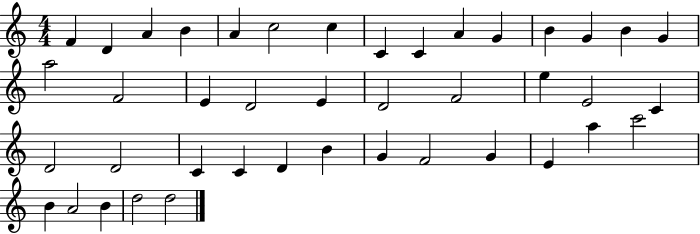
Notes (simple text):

F4/q D4/q A4/q B4/q A4/q C5/h C5/q C4/q C4/q A4/q G4/q B4/q G4/q B4/q G4/q A5/h F4/h E4/q D4/h E4/q D4/h F4/h E5/q E4/h C4/q D4/h D4/h C4/q C4/q D4/q B4/q G4/q F4/h G4/q E4/q A5/q C6/h B4/q A4/h B4/q D5/h D5/h